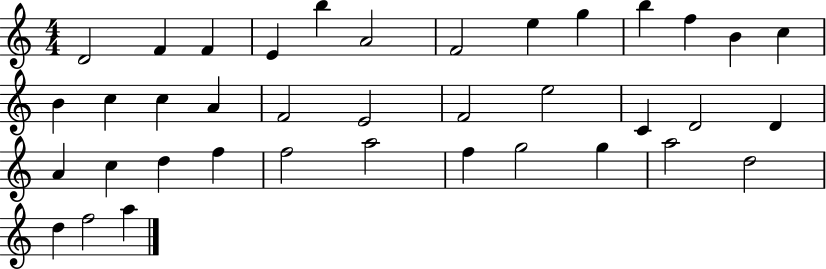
D4/h F4/q F4/q E4/q B5/q A4/h F4/h E5/q G5/q B5/q F5/q B4/q C5/q B4/q C5/q C5/q A4/q F4/h E4/h F4/h E5/h C4/q D4/h D4/q A4/q C5/q D5/q F5/q F5/h A5/h F5/q G5/h G5/q A5/h D5/h D5/q F5/h A5/q